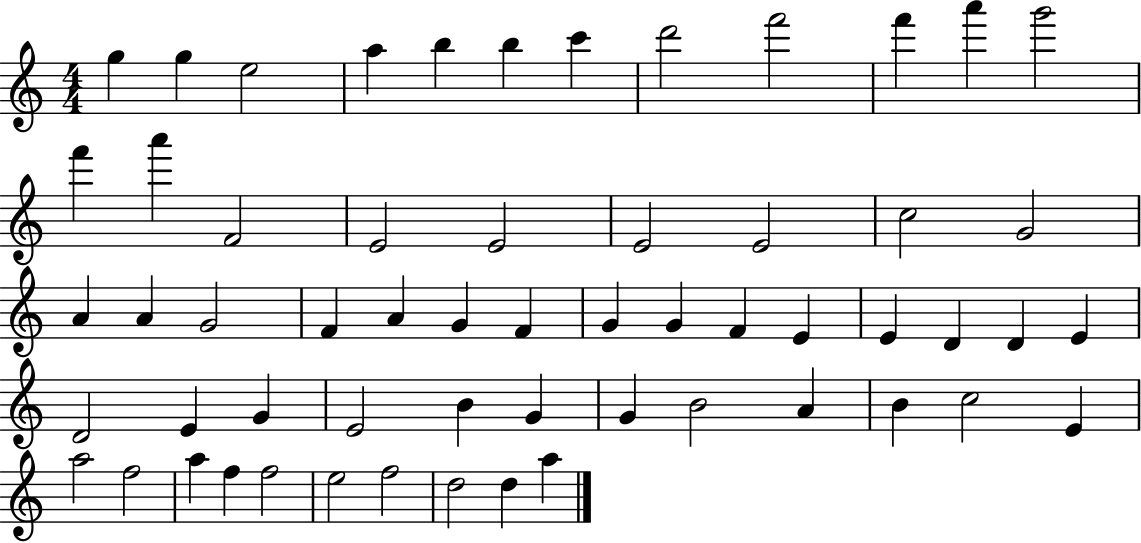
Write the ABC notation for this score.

X:1
T:
M:4/4
L:1/8
K:C
g2 g2 e4 | a2 b2 b2 c'2 | d'4 f'4 | f'2 a'2 g'4 |
f'2 a'2 F4 | E4 E4 | E4 E4 | c4 G4 |
A2 A2 G4 | F2 A2 G2 F2 | G2 G2 F2 E2 | E2 D2 D2 E2 |
D4 E2 G2 | E4 B2 G2 | G2 B4 A2 | B2 c4 E2 |
a4 f4 | a2 f2 f4 | e4 f4 | d4 d2 a2 |]